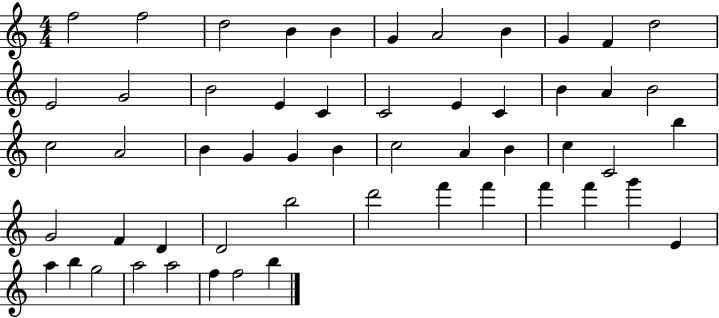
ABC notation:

X:1
T:
M:4/4
L:1/8
K:C
f4 f4 | d4 B2 B2 | G2 A4 B2 | G2 F2 d4 |
E4 G4 | B4 E2 C2 | C4 E2 C2 | B2 A2 B4 |
c4 A4 | B2 G2 G2 B2 | c4 A2 B2 | c2 C4 b2 |
G4 F2 D2 | D4 b4 | d'4 f'2 f'2 | f'2 f'2 g'2 E2 |
a2 b2 g4 | a4 a4 | f2 f4 b2 |]